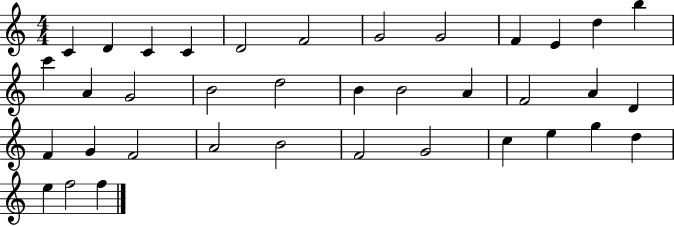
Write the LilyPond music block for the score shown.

{
  \clef treble
  \numericTimeSignature
  \time 4/4
  \key c \major
  c'4 d'4 c'4 c'4 | d'2 f'2 | g'2 g'2 | f'4 e'4 d''4 b''4 | \break c'''4 a'4 g'2 | b'2 d''2 | b'4 b'2 a'4 | f'2 a'4 d'4 | \break f'4 g'4 f'2 | a'2 b'2 | f'2 g'2 | c''4 e''4 g''4 d''4 | \break e''4 f''2 f''4 | \bar "|."
}